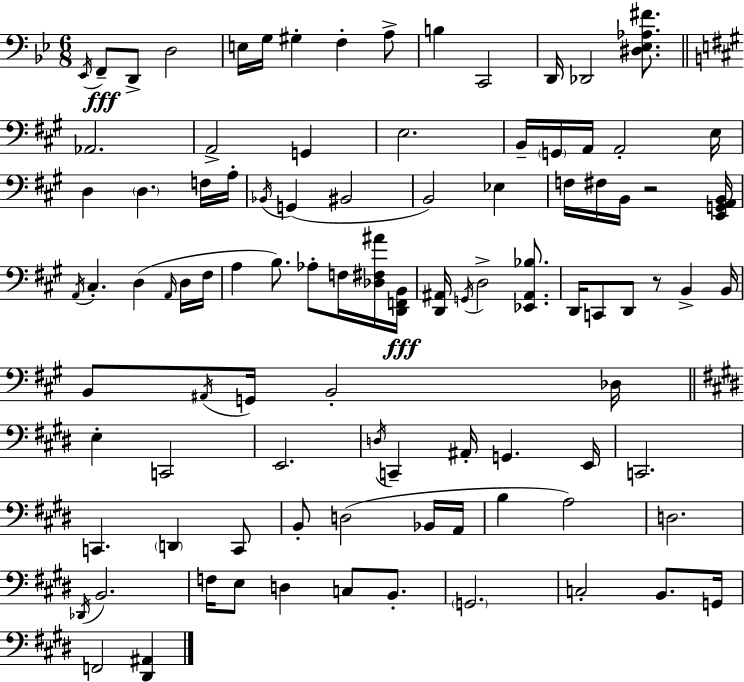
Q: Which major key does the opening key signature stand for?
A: Bb major